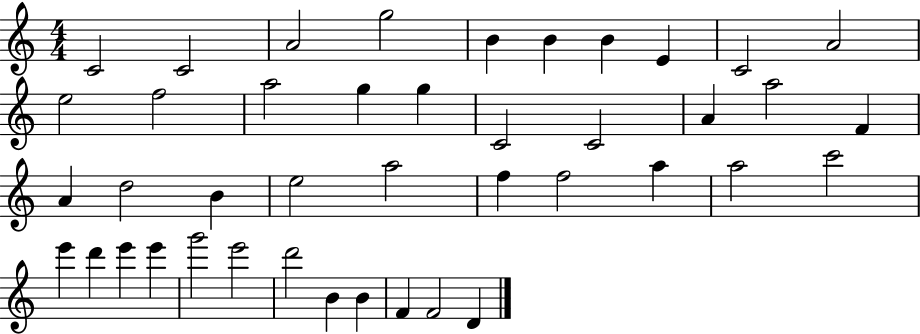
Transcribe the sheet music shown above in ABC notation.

X:1
T:
M:4/4
L:1/8
K:C
C4 C4 | A4 g4 | B2 B2 B2 E2 | C4 A4 |
e4 f4 | a4 g2 g2 | C4 C4 | A2 a4 F2 |
A2 d4 B2 | e4 a4 | f2 f4 a2 | a4 c'4 |
e'2 d'2 e'2 e'2 | g'4 e'4 | d'4 B2 B2 | F2 F4 D2 |]